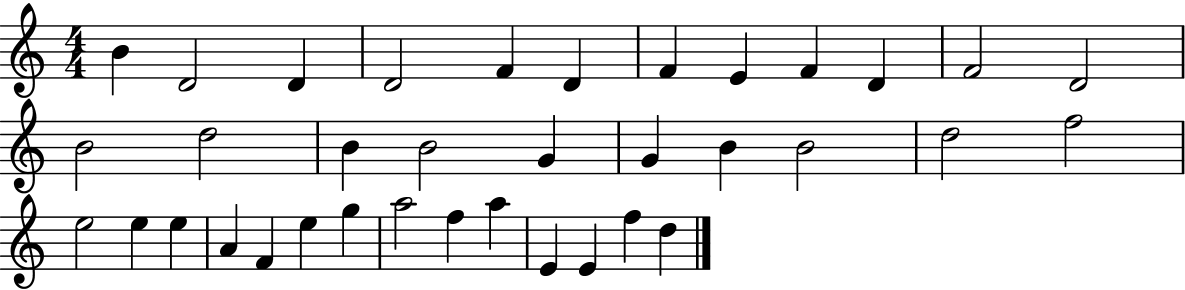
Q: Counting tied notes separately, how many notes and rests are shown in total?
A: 36